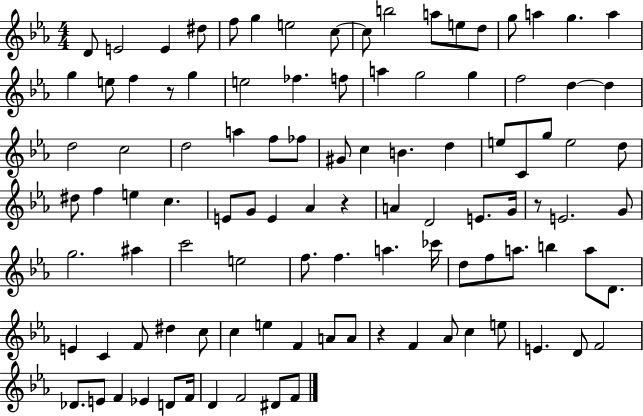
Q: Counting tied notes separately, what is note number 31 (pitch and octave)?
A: D5